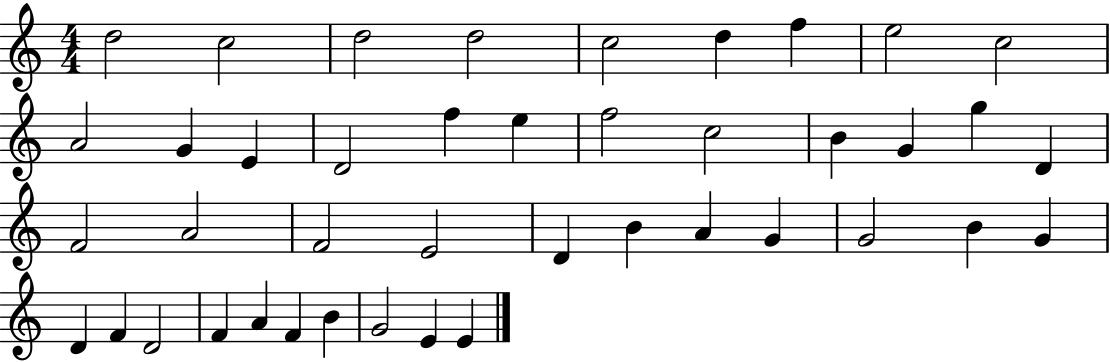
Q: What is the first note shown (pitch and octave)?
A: D5